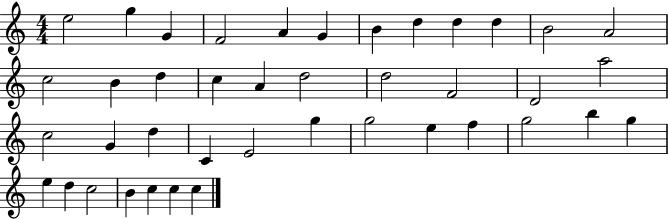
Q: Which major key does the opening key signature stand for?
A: C major